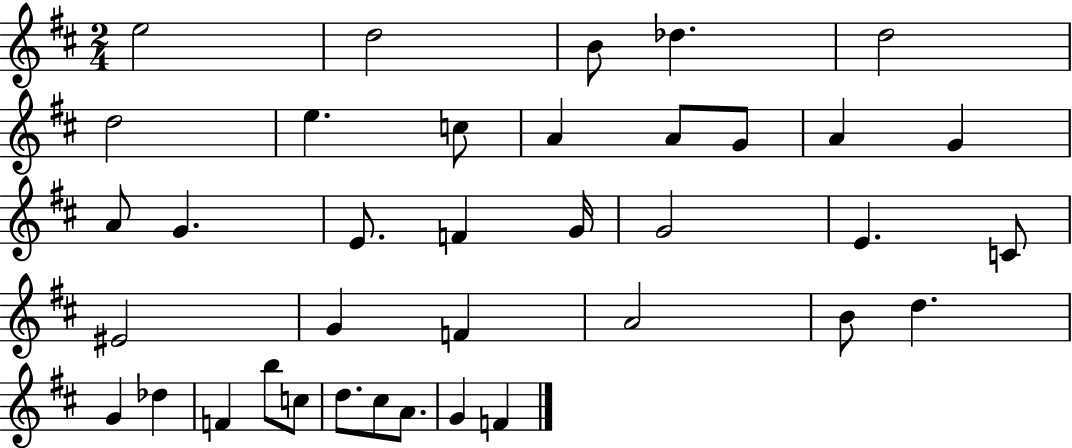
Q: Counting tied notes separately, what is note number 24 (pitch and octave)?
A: F4